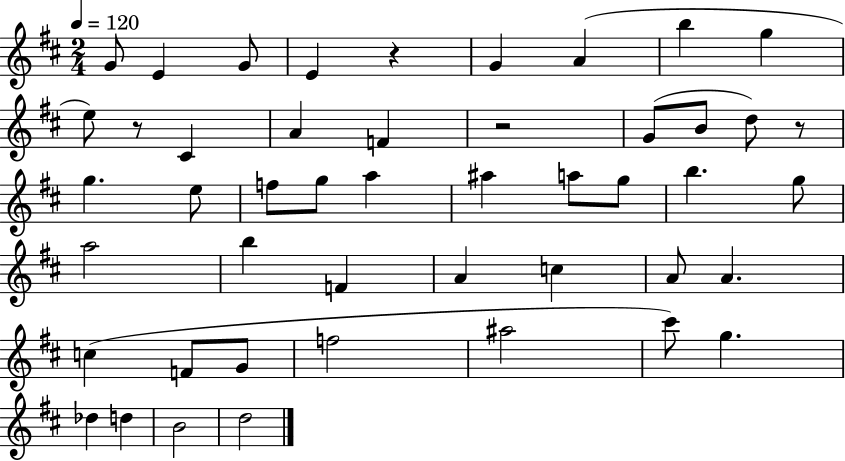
X:1
T:
M:2/4
L:1/8
Q:1/4=120
K:D
G E2 G | E2 z2 | G2 (A2 | b2 g2 |
e) z C2 | A2 =F2 | z4 | (G B d) z |
g3 e | =f g a2 | ^a2 =a g | b3 g |
a4 | b2 =F2 | A2 =c2 | A A3 |
(=c2 =F G | =f4 | ^a4 | c') g3 |
_d2 =d2 | B4 | d4 |]